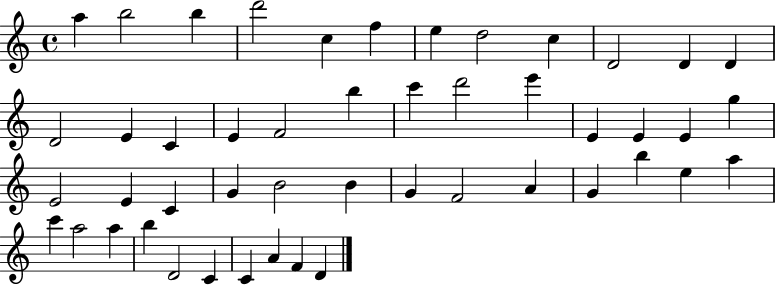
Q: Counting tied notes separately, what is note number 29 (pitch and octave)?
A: G4